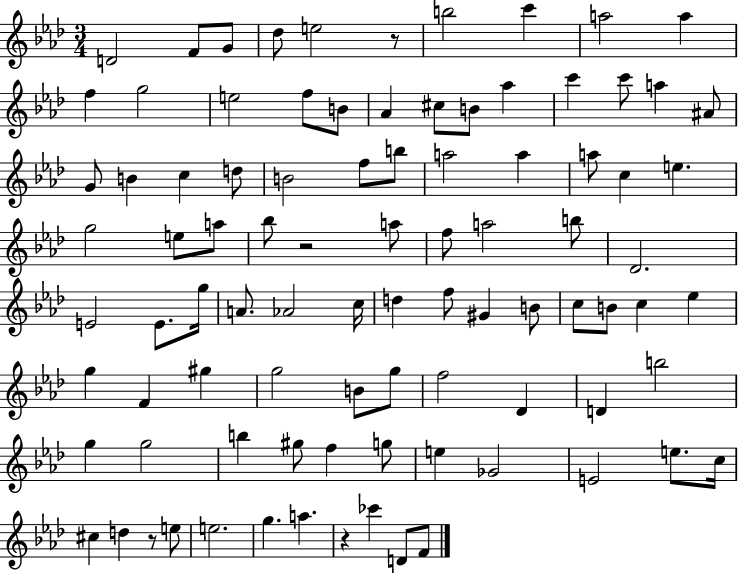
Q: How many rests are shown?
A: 4